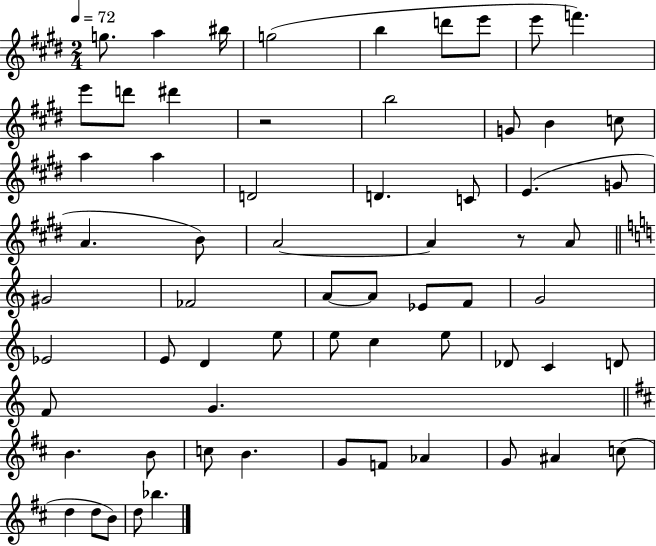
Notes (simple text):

G5/e. A5/q B#5/s G5/h B5/q D6/e E6/e E6/e F6/q. E6/e D6/e D#6/q R/h B5/h G4/e B4/q C5/e A5/q A5/q D4/h D4/q. C4/e E4/q. G4/e A4/q. B4/e A4/h A4/q R/e A4/e G#4/h Fb4/h A4/e A4/e Eb4/e F4/e G4/h Eb4/h E4/e D4/q E5/e E5/e C5/q E5/e Db4/e C4/q D4/e F4/e G4/q. B4/q. B4/e C5/e B4/q. G4/e F4/e Ab4/q G4/e A#4/q C5/e D5/q D5/e B4/e D5/e Bb5/q.